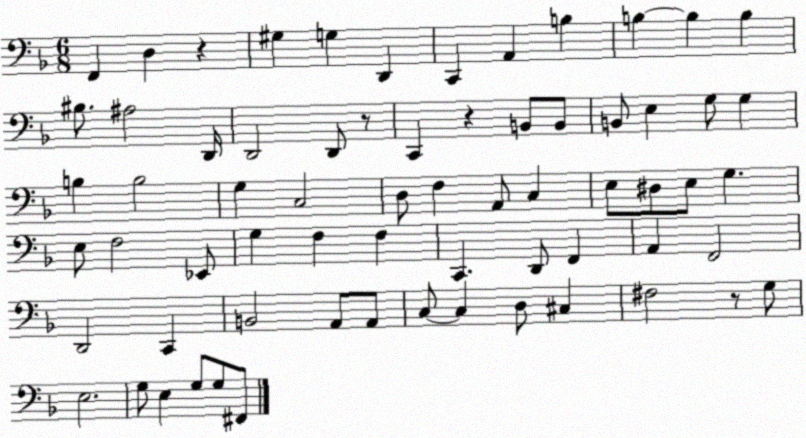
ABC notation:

X:1
T:
M:6/8
L:1/8
K:F clef=bass
F,,2 D,2 z2 | ^G,2 =G,2 D,,2 | C,,2 A,,2 =B,2 | =B,2- =B,2 =B,2 |
^B,3/2 ^A,4 D,,/2 | D,,4 D,, z | C,,2 z2 =B,, =B,, | =B,, E,2 G, G,2 |
=B,2 =B,4 | G,2 C,4 | D, F,2 A,, C,2 | E, ^D, E, G,3 |
E, F,4 _E,, | G,2 F,2 F,2 | C,,3 D,, F,,2 | A,,2 F,,4 |
D,,4 C,,2 | =B,,4 A,, A,, | C,- C,2 D, ^C,2 | ^F,4 z G, |
E,6 | G, E,2 G, G, ^F,, |]